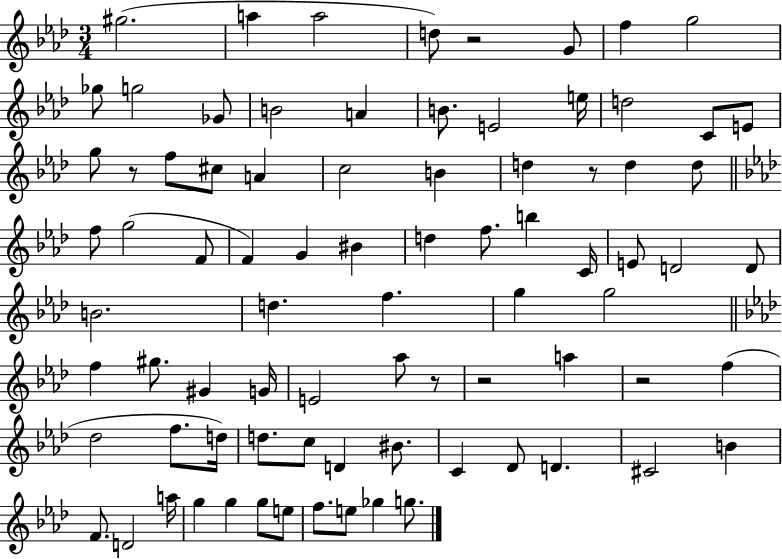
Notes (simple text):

G#5/h. A5/q A5/h D5/e R/h G4/e F5/q G5/h Gb5/e G5/h Gb4/e B4/h A4/q B4/e. E4/h E5/s D5/h C4/e E4/e G5/e R/e F5/e C#5/e A4/q C5/h B4/q D5/q R/e D5/q D5/e F5/e G5/h F4/e F4/q G4/q B#4/q D5/q F5/e. B5/q C4/s E4/e D4/h D4/e B4/h. D5/q. F5/q. G5/q G5/h F5/q G#5/e. G#4/q G4/s E4/h Ab5/e R/e R/h A5/q R/h F5/q Db5/h F5/e. D5/s D5/e. C5/e D4/q B#4/e. C4/q Db4/e D4/q. C#4/h B4/q F4/e. D4/h A5/s G5/q G5/q G5/e E5/e F5/e. E5/e Gb5/q G5/e.